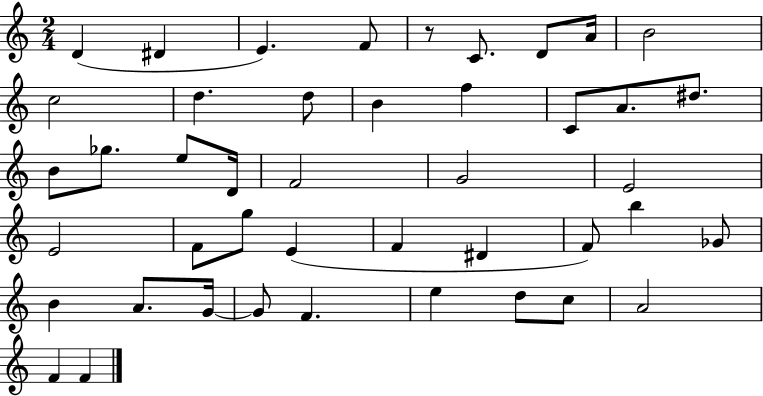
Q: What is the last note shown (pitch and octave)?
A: F4